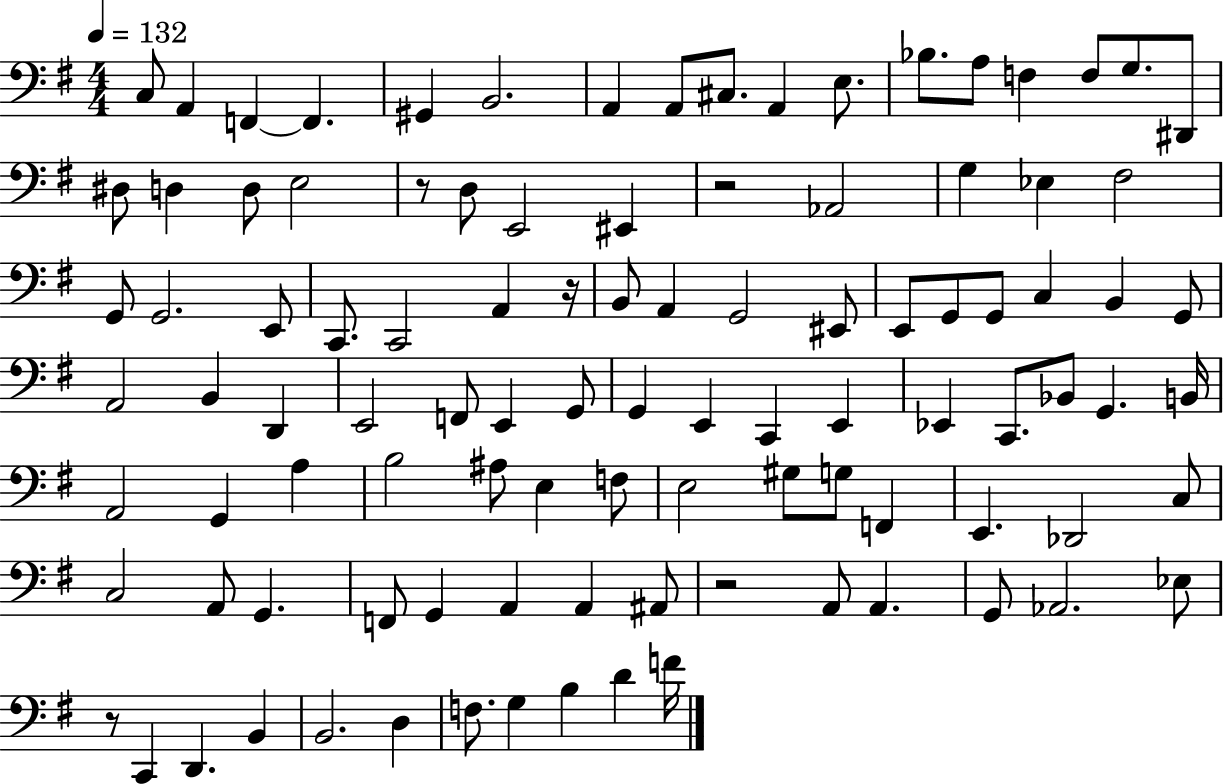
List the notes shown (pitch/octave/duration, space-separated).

C3/e A2/q F2/q F2/q. G#2/q B2/h. A2/q A2/e C#3/e. A2/q E3/e. Bb3/e. A3/e F3/q F3/e G3/e. D#2/e D#3/e D3/q D3/e E3/h R/e D3/e E2/h E#2/q R/h Ab2/h G3/q Eb3/q F#3/h G2/e G2/h. E2/e C2/e. C2/h A2/q R/s B2/e A2/q G2/h E#2/e E2/e G2/e G2/e C3/q B2/q G2/e A2/h B2/q D2/q E2/h F2/e E2/q G2/e G2/q E2/q C2/q E2/q Eb2/q C2/e. Bb2/e G2/q. B2/s A2/h G2/q A3/q B3/h A#3/e E3/q F3/e E3/h G#3/e G3/e F2/q E2/q. Db2/h C3/e C3/h A2/e G2/q. F2/e G2/q A2/q A2/q A#2/e R/h A2/e A2/q. G2/e Ab2/h. Eb3/e R/e C2/q D2/q. B2/q B2/h. D3/q F3/e. G3/q B3/q D4/q F4/s